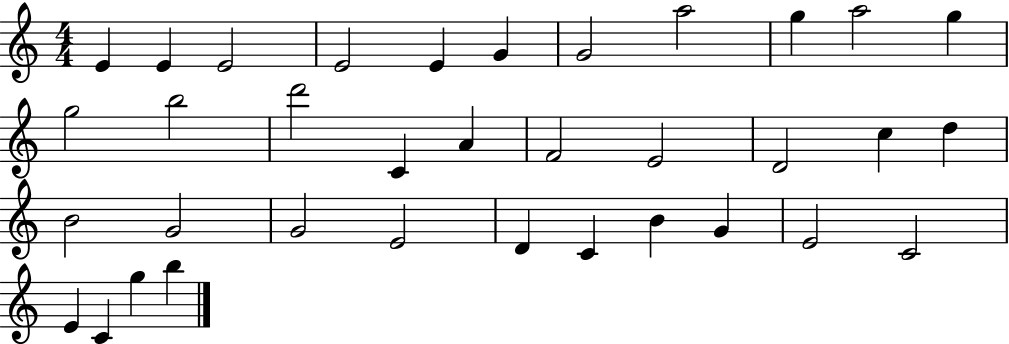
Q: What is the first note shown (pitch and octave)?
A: E4